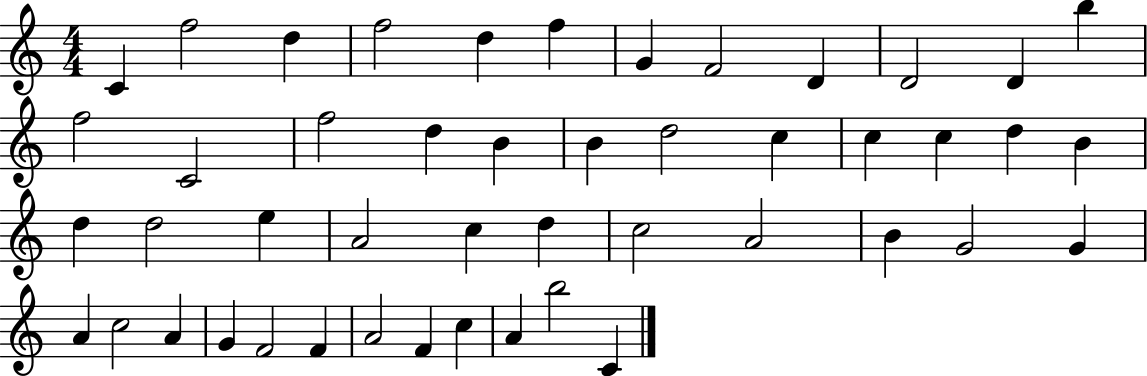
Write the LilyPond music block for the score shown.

{
  \clef treble
  \numericTimeSignature
  \time 4/4
  \key c \major
  c'4 f''2 d''4 | f''2 d''4 f''4 | g'4 f'2 d'4 | d'2 d'4 b''4 | \break f''2 c'2 | f''2 d''4 b'4 | b'4 d''2 c''4 | c''4 c''4 d''4 b'4 | \break d''4 d''2 e''4 | a'2 c''4 d''4 | c''2 a'2 | b'4 g'2 g'4 | \break a'4 c''2 a'4 | g'4 f'2 f'4 | a'2 f'4 c''4 | a'4 b''2 c'4 | \break \bar "|."
}